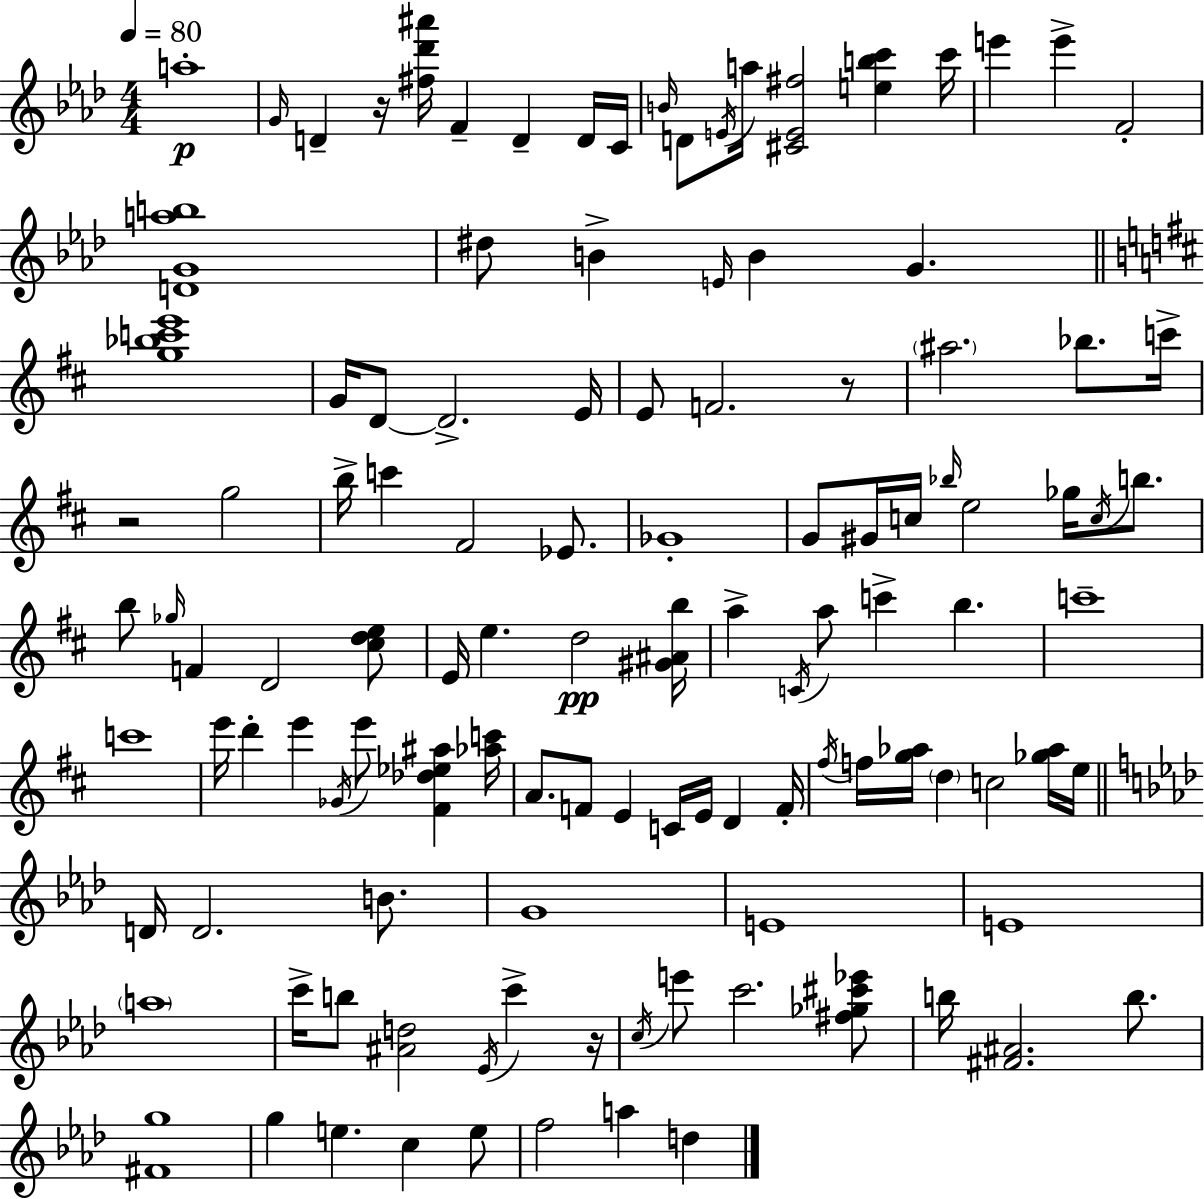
A5/w {G4/s} D4/q R/s [F#5,Db6,A#6]/s F4/q D4/q D4/s C4/s {B4/s} D4/e {E4/s} A5/s [C#4,E4,F#5]/h [E5,B5,C6]/q C6/s E6/q E6/q F4/h [D4,G4,A5,B5]/w D#5/e B4/q {E4/s} B4/q G4/q. [G5,Bb5,C6,E6]/w G4/s D4/e D4/h. E4/s E4/e F4/h. R/e A#5/h. Bb5/e. C6/s R/h G5/h B5/s C6/q F#4/h Eb4/e. Gb4/w G4/e G#4/s C5/s {Bb5/s} E5/h Gb5/s {C5/s} B5/e. B5/e {Gb5/s} F4/q D4/h [C#5,D5,E5]/e E4/s E5/q. D5/h [G#4,A#4,B5]/s A5/q {C4/s} A5/e C6/q B5/q. C6/w C6/w E6/s D6/q E6/q {Gb4/s} E6/e [F#4,Db5,Eb5,A#5]/q [Ab5,C6]/s A4/e. F4/e E4/q C4/s E4/s D4/q F4/s {F#5/s} F5/s [G5,Ab5]/s D5/q C5/h [Gb5,Ab5]/s E5/s D4/s D4/h. B4/e. G4/w E4/w E4/w A5/w C6/s B5/e [A#4,D5]/h {Eb4/s} C6/q R/s {C5/s} E6/e C6/h. [F#5,Gb5,C#6,Eb6]/e B5/s [F#4,A#4]/h. B5/e. [F#4,G5]/w G5/q E5/q. C5/q E5/e F5/h A5/q D5/q